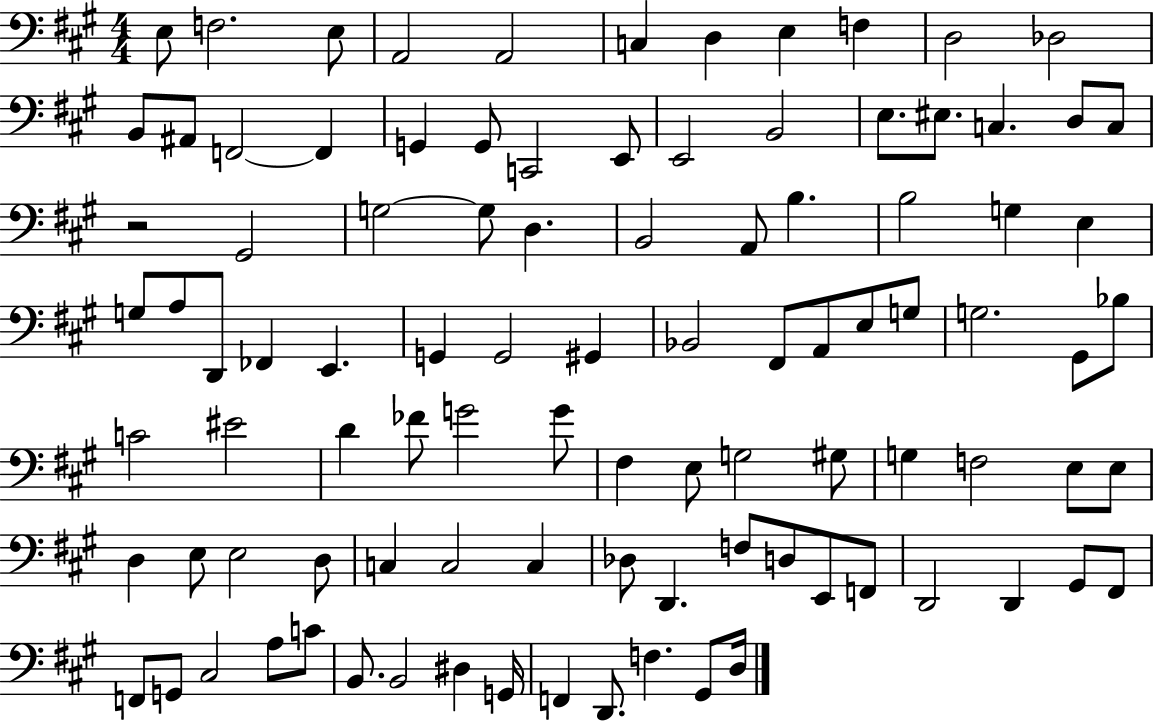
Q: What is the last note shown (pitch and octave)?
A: D3